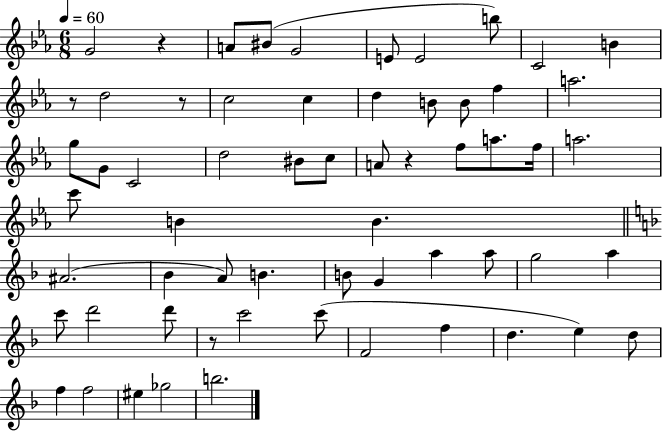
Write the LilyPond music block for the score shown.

{
  \clef treble
  \numericTimeSignature
  \time 6/8
  \key ees \major
  \tempo 4 = 60
  g'2 r4 | a'8 bis'8( g'2 | e'8 e'2 b''8) | c'2 b'4 | \break r8 d''2 r8 | c''2 c''4 | d''4 b'8 b'8 f''4 | a''2. | \break g''8 g'8 c'2 | d''2 bis'8 c''8 | a'8 r4 f''8 a''8. f''16 | a''2. | \break c'''8 b'4 b'4. | \bar "||" \break \key f \major ais'2.( | bes'4 a'8) b'4. | b'8 g'4 a''4 a''8 | g''2 a''4 | \break c'''8 d'''2 d'''8 | r8 c'''2 c'''8( | f'2 f''4 | d''4. e''4) d''8 | \break f''4 f''2 | eis''4 ges''2 | b''2. | \bar "|."
}